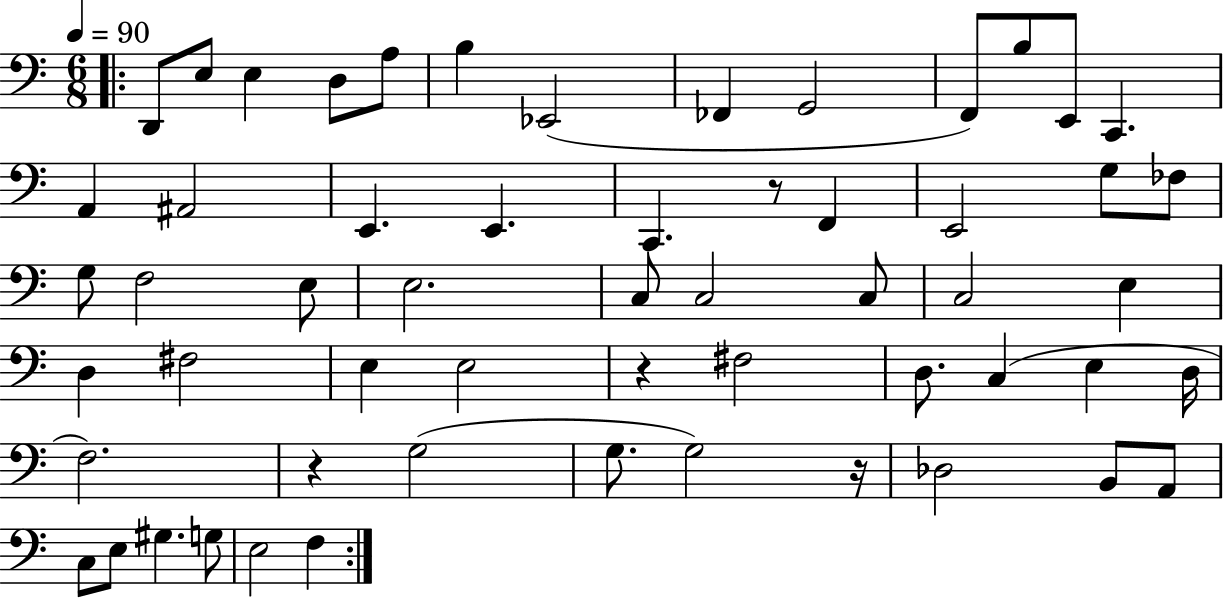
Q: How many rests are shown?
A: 4